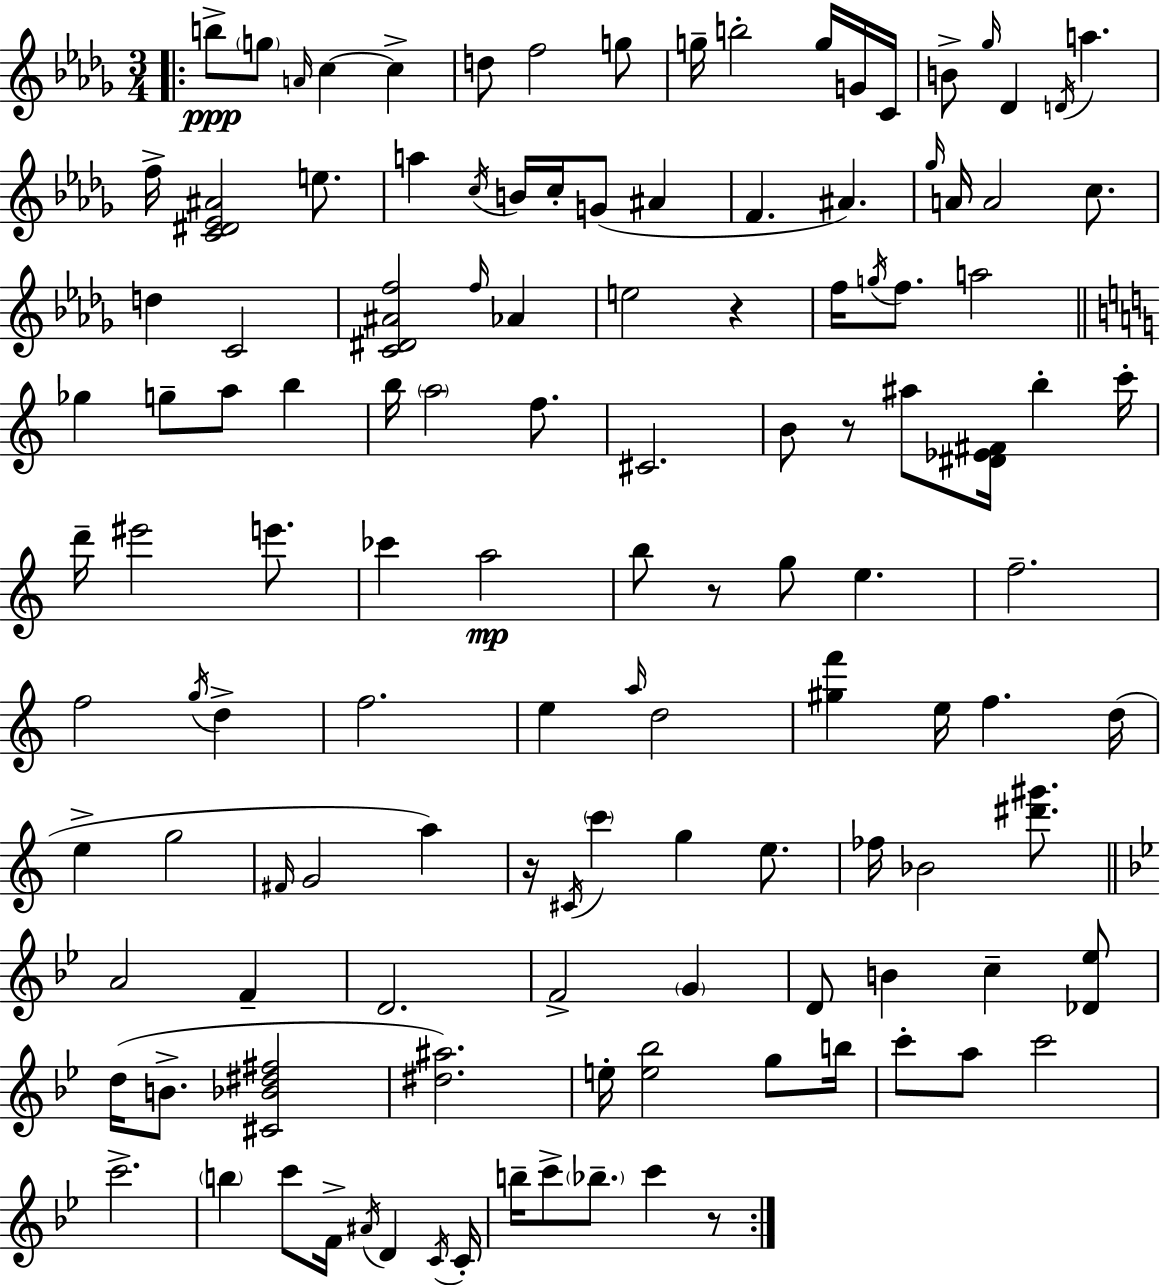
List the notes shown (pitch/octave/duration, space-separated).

B5/e G5/e {A4/s} C5/q C5/q D5/e F5/h G5/e G5/s B5/h G5/s G4/s C4/s B4/e {Gb5/s} Db4/q {D4/s} A5/q. F5/s [C4,D#4,Eb4,A#4]/h E5/e. A5/q {C5/s} B4/s C5/s G4/e A#4/q F4/q. A#4/q. {Gb5/s} A4/s A4/h C5/e. D5/q C4/h [C4,D#4,A#4,F5]/h {F5/s} Ab4/q E5/h R/q F5/s {G5/s} F5/e. A5/h Gb5/q G5/e A5/e B5/q B5/s A5/h F5/e. C#4/h. B4/e R/e A#5/e [D#4,Eb4,F#4]/s B5/q C6/s D6/s E#6/h E6/e. Cb6/q A5/h B5/e R/e G5/e E5/q. F5/h. F5/h {G5/s} D5/q F5/h. E5/q {A5/s} D5/h [G#5,F6]/q E5/s F5/q. D5/s E5/q G5/h {F#4/s} G4/h A5/q R/s {C#4/s} C6/q G5/q E5/e. Fb5/s Bb4/h [D#6,G#6]/e. A4/h F4/q D4/h. F4/h G4/q D4/e B4/q C5/q [Db4,Eb5]/e D5/s B4/e. [C#4,Bb4,D#5,F#5]/h [D#5,A#5]/h. E5/s [E5,Bb5]/h G5/e B5/s C6/e A5/e C6/h C6/h. B5/q C6/e F4/s {A#4/s} D4/q {C4/s} C4/s B5/s C6/e Bb5/e. C6/q R/e